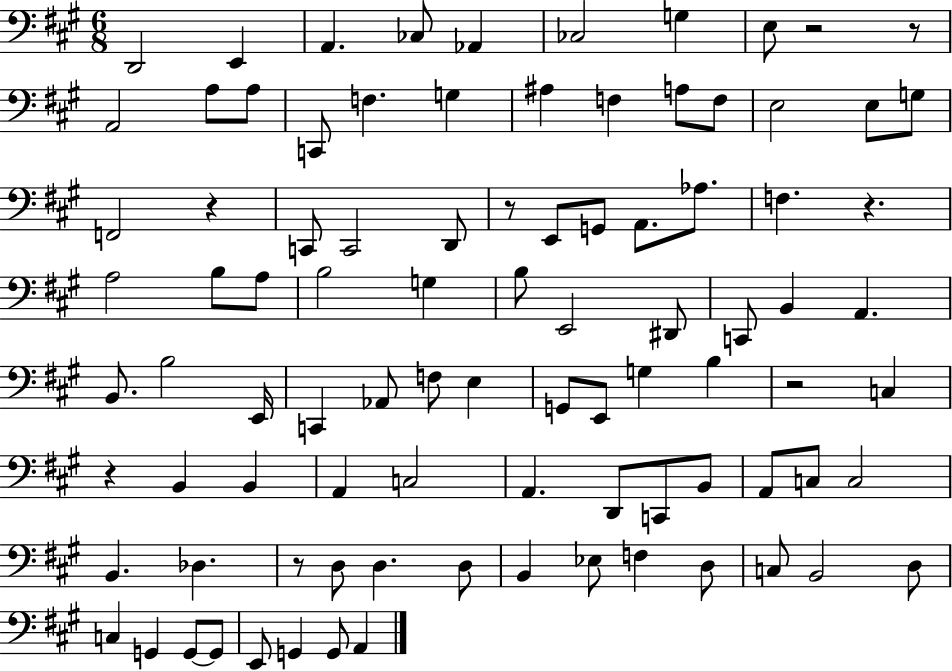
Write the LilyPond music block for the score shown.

{
  \clef bass
  \numericTimeSignature
  \time 6/8
  \key a \major
  d,2 e,4 | a,4. ces8 aes,4 | ces2 g4 | e8 r2 r8 | \break a,2 a8 a8 | c,8 f4. g4 | ais4 f4 a8 f8 | e2 e8 g8 | \break f,2 r4 | c,8 c,2 d,8 | r8 e,8 g,8 a,8. aes8. | f4. r4. | \break a2 b8 a8 | b2 g4 | b8 e,2 dis,8 | c,8 b,4 a,4. | \break b,8. b2 e,16 | c,4 aes,8 f8 e4 | g,8 e,8 g4 b4 | r2 c4 | \break r4 b,4 b,4 | a,4 c2 | a,4. d,8 c,8 b,8 | a,8 c8 c2 | \break b,4. des4. | r8 d8 d4. d8 | b,4 ees8 f4 d8 | c8 b,2 d8 | \break c4 g,4 g,8~ g,8 | e,8 g,4 g,8 a,4 | \bar "|."
}